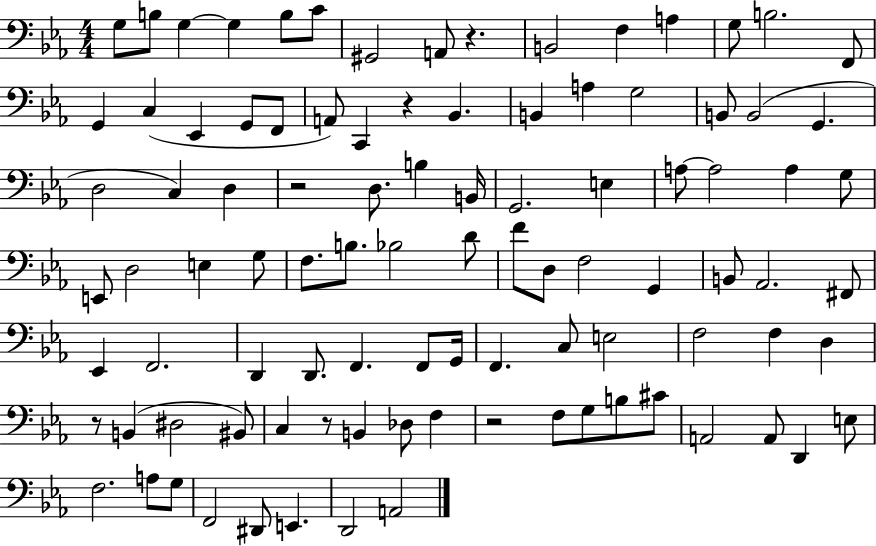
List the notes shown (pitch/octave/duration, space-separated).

G3/e B3/e G3/q G3/q B3/e C4/e G#2/h A2/e R/q. B2/h F3/q A3/q G3/e B3/h. F2/e G2/q C3/q Eb2/q G2/e F2/e A2/e C2/q R/q Bb2/q. B2/q A3/q G3/h B2/e B2/h G2/q. D3/h C3/q D3/q R/h D3/e. B3/q B2/s G2/h. E3/q A3/e A3/h A3/q G3/e E2/e D3/h E3/q G3/e F3/e. B3/e. Bb3/h D4/e F4/e D3/e F3/h G2/q B2/e Ab2/h. F#2/e Eb2/q F2/h. D2/q D2/e. F2/q. F2/e G2/s F2/q. C3/e E3/h F3/h F3/q D3/q R/e B2/q D#3/h B#2/e C3/q R/e B2/q Db3/e F3/q R/h F3/e G3/e B3/e C#4/e A2/h A2/e D2/q E3/e F3/h. A3/e G3/e F2/h D#2/e E2/q. D2/h A2/h